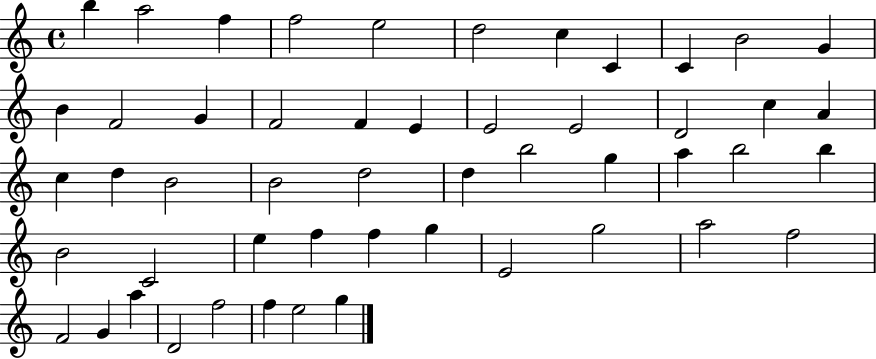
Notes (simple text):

B5/q A5/h F5/q F5/h E5/h D5/h C5/q C4/q C4/q B4/h G4/q B4/q F4/h G4/q F4/h F4/q E4/q E4/h E4/h D4/h C5/q A4/q C5/q D5/q B4/h B4/h D5/h D5/q B5/h G5/q A5/q B5/h B5/q B4/h C4/h E5/q F5/q F5/q G5/q E4/h G5/h A5/h F5/h F4/h G4/q A5/q D4/h F5/h F5/q E5/h G5/q